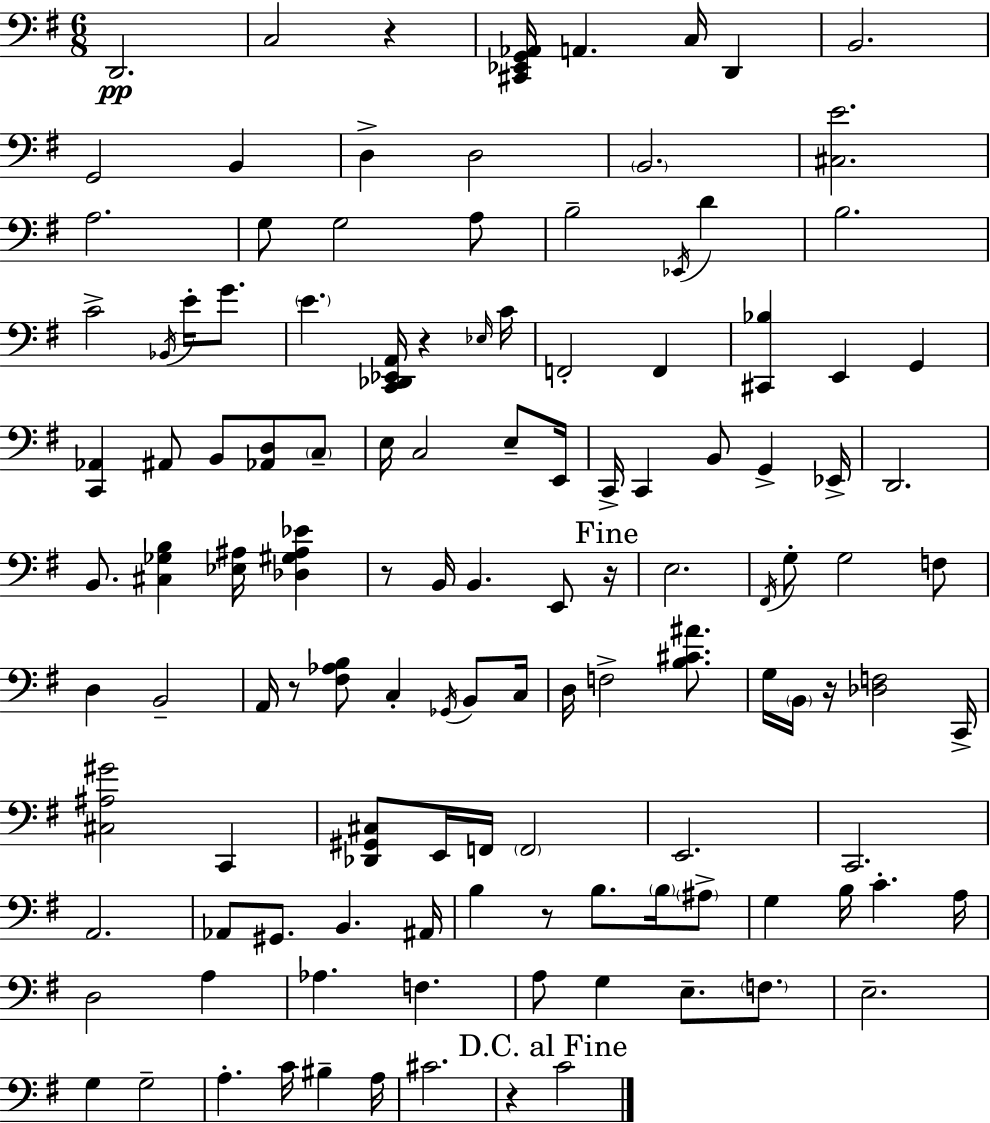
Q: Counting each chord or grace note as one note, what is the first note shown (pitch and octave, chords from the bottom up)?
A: D2